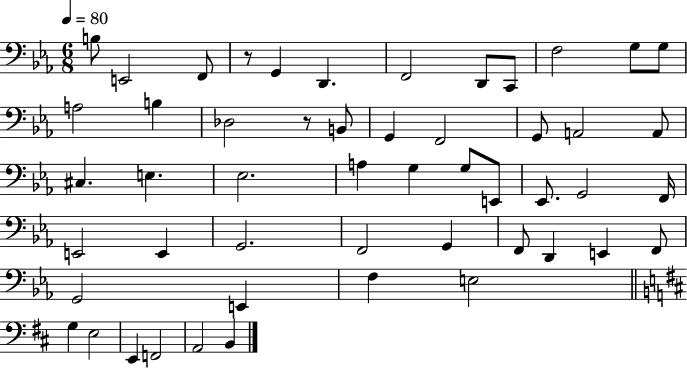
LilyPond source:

{
  \clef bass
  \numericTimeSignature
  \time 6/8
  \key ees \major
  \tempo 4 = 80
  b8 e,2 f,8 | r8 g,4 d,4. | f,2 d,8 c,8 | f2 g8 g8 | \break a2 b4 | des2 r8 b,8 | g,4 f,2 | g,8 a,2 a,8 | \break cis4. e4. | ees2. | a4 g4 g8 e,8 | ees,8. g,2 f,16 | \break e,2 e,4 | g,2. | f,2 g,4 | f,8 d,4 e,4 f,8 | \break g,2 e,4 | f4 e2 | \bar "||" \break \key d \major g4 e2 | e,4 f,2 | a,2 b,4 | \bar "|."
}